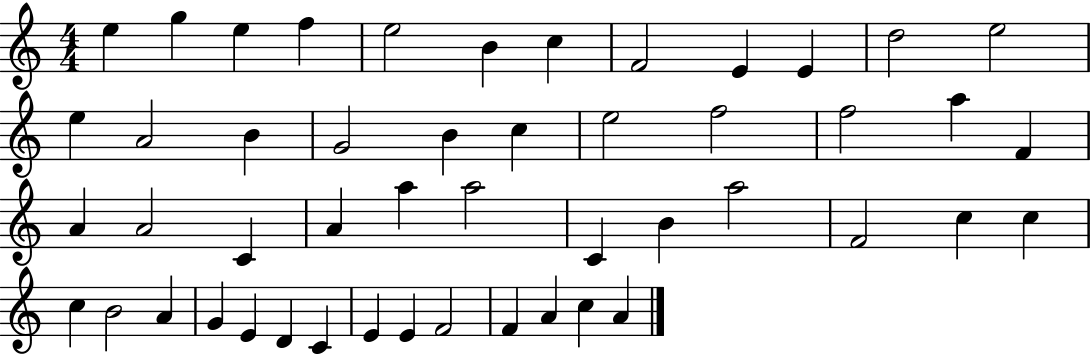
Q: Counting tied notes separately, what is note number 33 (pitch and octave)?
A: F4